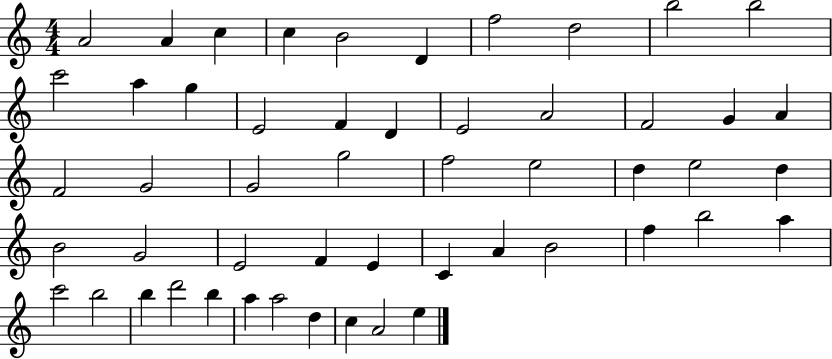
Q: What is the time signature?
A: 4/4